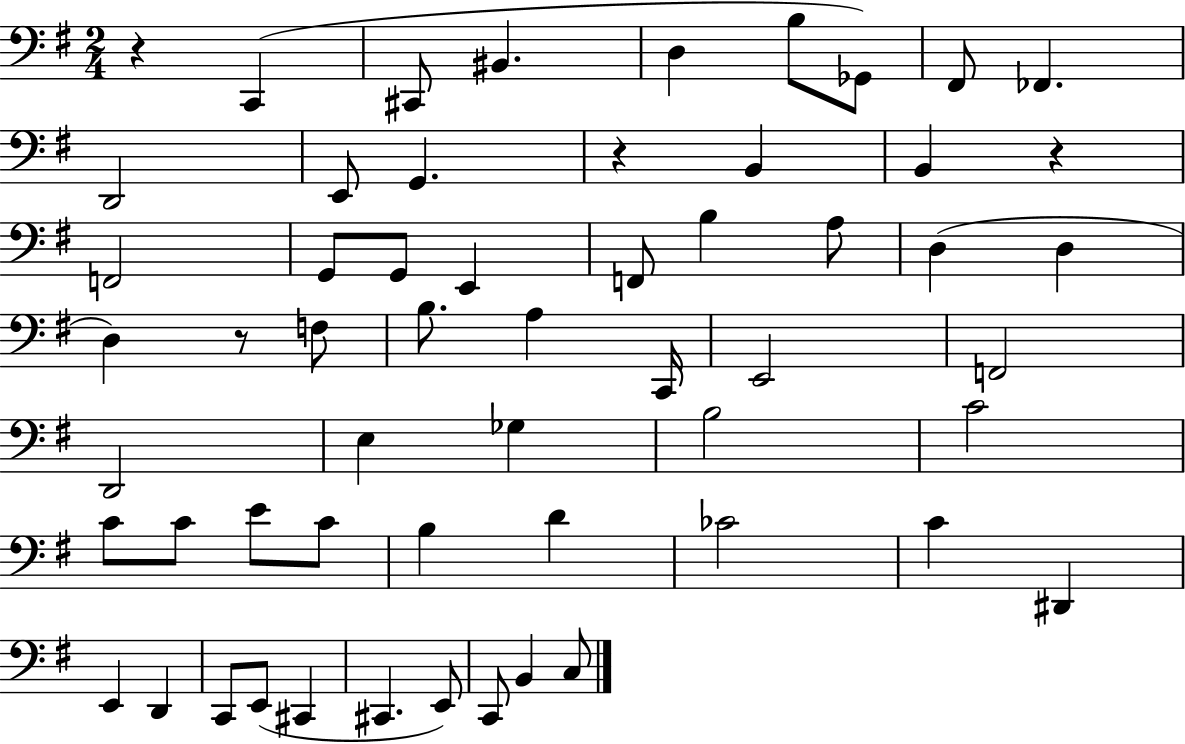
R/q C2/q C#2/e B#2/q. D3/q B3/e Gb2/e F#2/e Fb2/q. D2/h E2/e G2/q. R/q B2/q B2/q R/q F2/h G2/e G2/e E2/q F2/e B3/q A3/e D3/q D3/q D3/q R/e F3/e B3/e. A3/q C2/s E2/h F2/h D2/h E3/q Gb3/q B3/h C4/h C4/e C4/e E4/e C4/e B3/q D4/q Cb4/h C4/q D#2/q E2/q D2/q C2/e E2/e C#2/q C#2/q. E2/e C2/e B2/q C3/e